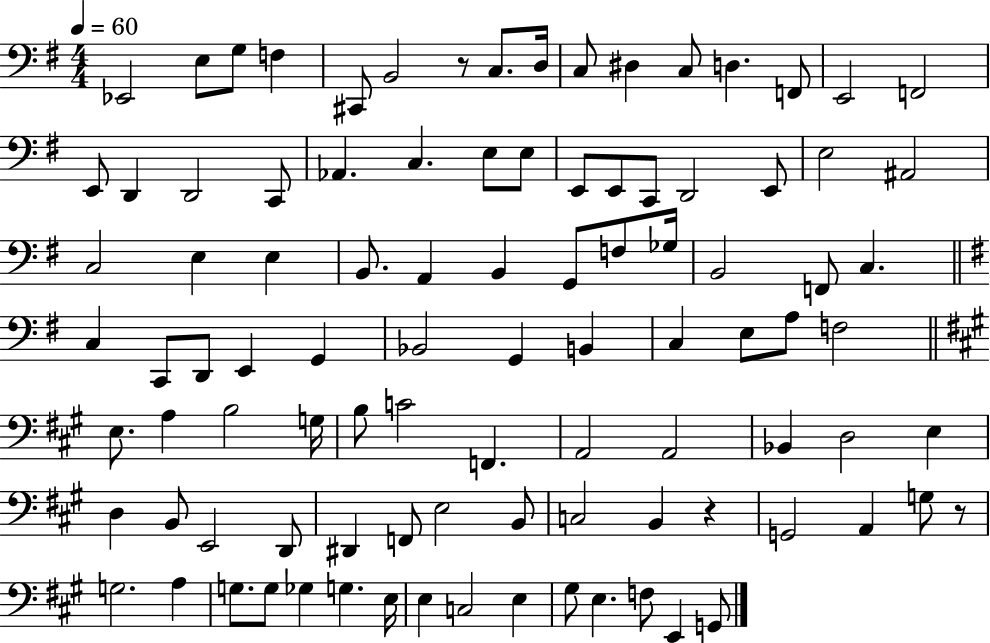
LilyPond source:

{
  \clef bass
  \numericTimeSignature
  \time 4/4
  \key g \major
  \tempo 4 = 60
  ees,2 e8 g8 f4 | cis,8 b,2 r8 c8. d16 | c8 dis4 c8 d4. f,8 | e,2 f,2 | \break e,8 d,4 d,2 c,8 | aes,4. c4. e8 e8 | e,8 e,8 c,8 d,2 e,8 | e2 ais,2 | \break c2 e4 e4 | b,8. a,4 b,4 g,8 f8 ges16 | b,2 f,8 c4. | \bar "||" \break \key g \major c4 c,8 d,8 e,4 g,4 | bes,2 g,4 b,4 | c4 e8 a8 f2 | \bar "||" \break \key a \major e8. a4 b2 g16 | b8 c'2 f,4. | a,2 a,2 | bes,4 d2 e4 | \break d4 b,8 e,2 d,8 | dis,4 f,8 e2 b,8 | c2 b,4 r4 | g,2 a,4 g8 r8 | \break g2. a4 | g8. g8 ges4 g4. e16 | e4 c2 e4 | gis8 e4. f8 e,4 g,8 | \break \bar "|."
}